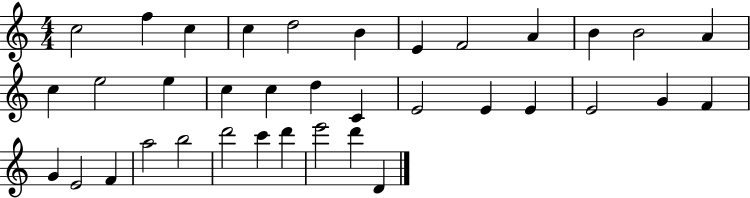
C5/h F5/q C5/q C5/q D5/h B4/q E4/q F4/h A4/q B4/q B4/h A4/q C5/q E5/h E5/q C5/q C5/q D5/q C4/q E4/h E4/q E4/q E4/h G4/q F4/q G4/q E4/h F4/q A5/h B5/h D6/h C6/q D6/q E6/h D6/q D4/q